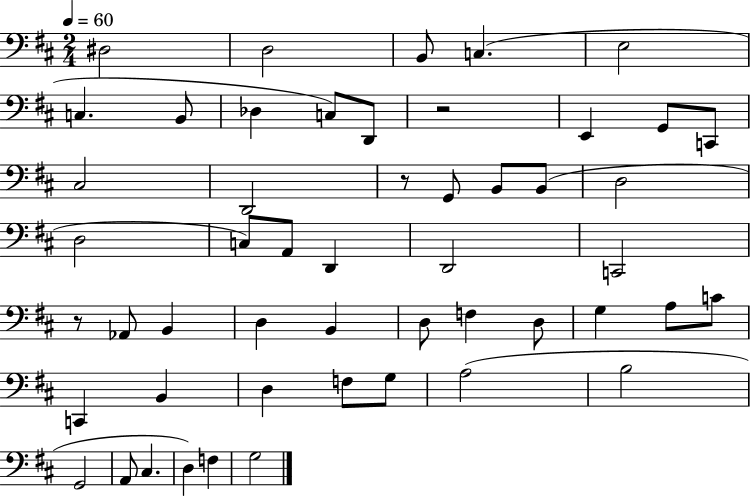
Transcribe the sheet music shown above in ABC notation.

X:1
T:
M:2/4
L:1/8
Q:1/4=60
K:D clef=bass
^D,4 | D,4 | B,, (=C,3 | E,4 |
=C,3 B,, | _D,2 =C,) =D,, | z4 | E,,2 G,, =C,, |
C,4 | D,,4 | z G,, B,, (B,, | D,4 |
D,4 | =C,) A,, D,,2 | D,,4 | =C,,4 |
z _A,, B,,2 | D,2 B,,2 | D, =F,2 D, | G,2 A, =C |
=C,,2 B,,2 | D,2 =F, G, | (A,4 | B,4 |
G,,4 | A,, C,3 | D,2) =F,2 | G,4 |]